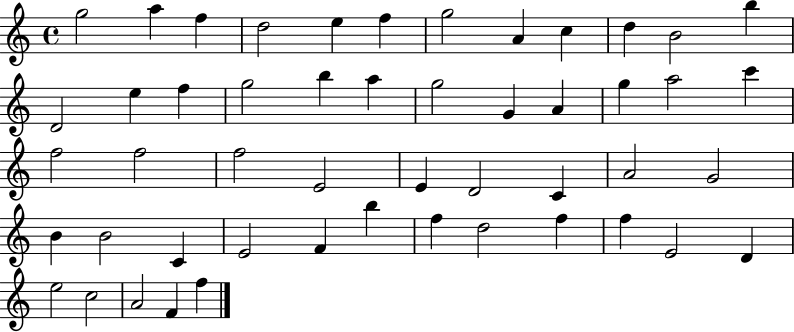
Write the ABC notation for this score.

X:1
T:
M:C
L:1/8
K:C
g4 a2 f2 | d4 e2 f2 | g4 A2 c2 | d2 B4 b2 |
D4 e2 f2 | g4 b2 a2 | g4 G2 A2 | g2 a4 c'2 |
f4 f4 | f4 E4 | E2 D4 C2 | A4 G4 |
B2 B4 C2 | E4 F2 b2 | f2 d4 f2 | f2 E4 D2 |
e4 c4 | A4 F2 f2 |]